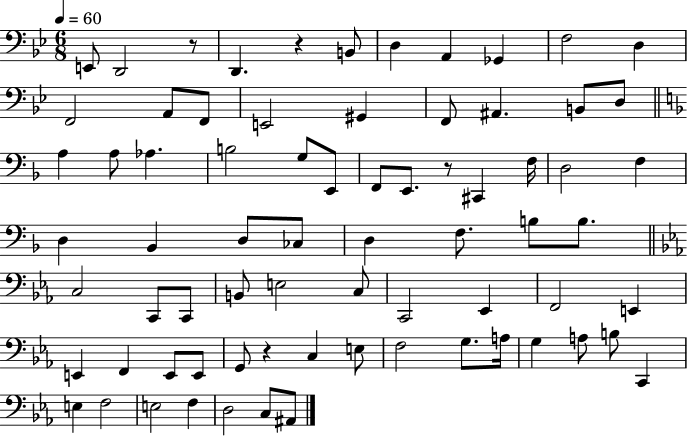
E2/e D2/h R/e D2/q. R/q B2/e D3/q A2/q Gb2/q F3/h D3/q F2/h A2/e F2/e E2/h G#2/q F2/e A#2/q. B2/e D3/e A3/q A3/e Ab3/q. B3/h G3/e E2/e F2/e E2/e. R/e C#2/q F3/s D3/h F3/q D3/q Bb2/q D3/e Cb3/e D3/q F3/e. B3/e B3/e. C3/h C2/e C2/e B2/e E3/h C3/e C2/h Eb2/q F2/h E2/q E2/q F2/q E2/e E2/e G2/e R/q C3/q E3/e F3/h G3/e. A3/s G3/q A3/e B3/e C2/q E3/q F3/h E3/h F3/q D3/h C3/e A#2/e